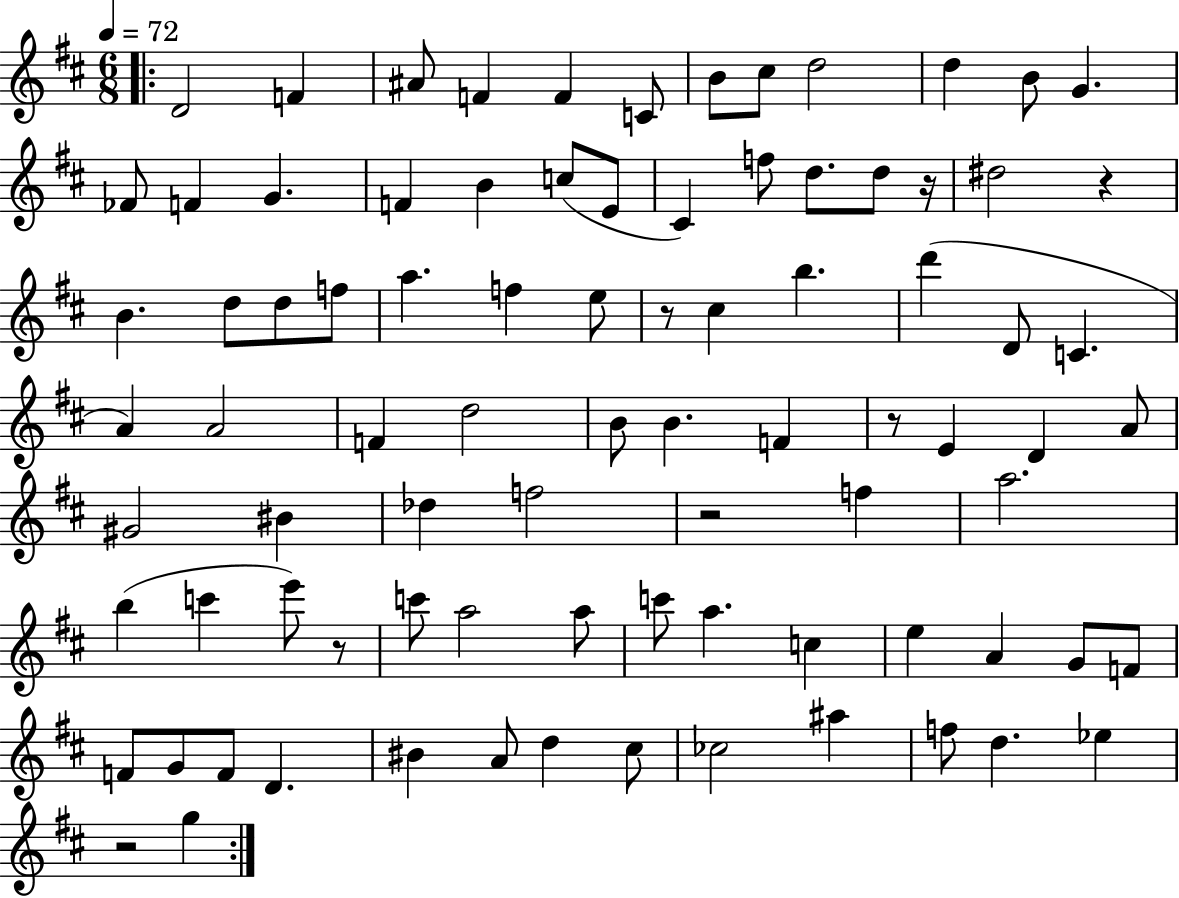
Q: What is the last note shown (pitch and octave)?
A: G5